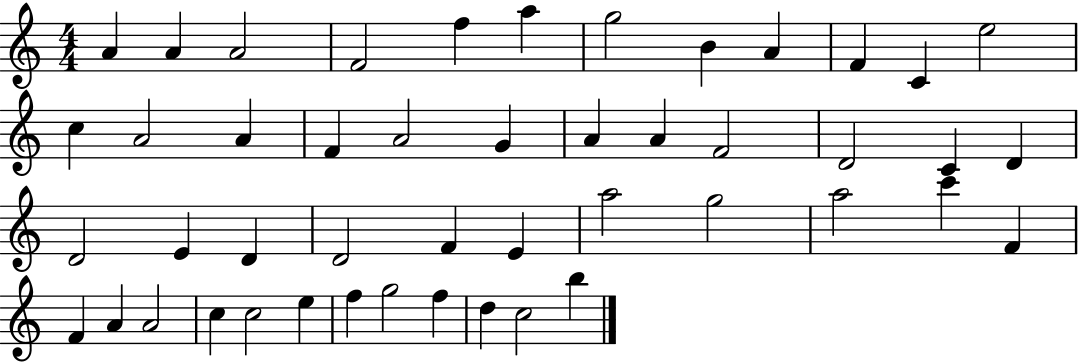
{
  \clef treble
  \numericTimeSignature
  \time 4/4
  \key c \major
  a'4 a'4 a'2 | f'2 f''4 a''4 | g''2 b'4 a'4 | f'4 c'4 e''2 | \break c''4 a'2 a'4 | f'4 a'2 g'4 | a'4 a'4 f'2 | d'2 c'4 d'4 | \break d'2 e'4 d'4 | d'2 f'4 e'4 | a''2 g''2 | a''2 c'''4 f'4 | \break f'4 a'4 a'2 | c''4 c''2 e''4 | f''4 g''2 f''4 | d''4 c''2 b''4 | \break \bar "|."
}